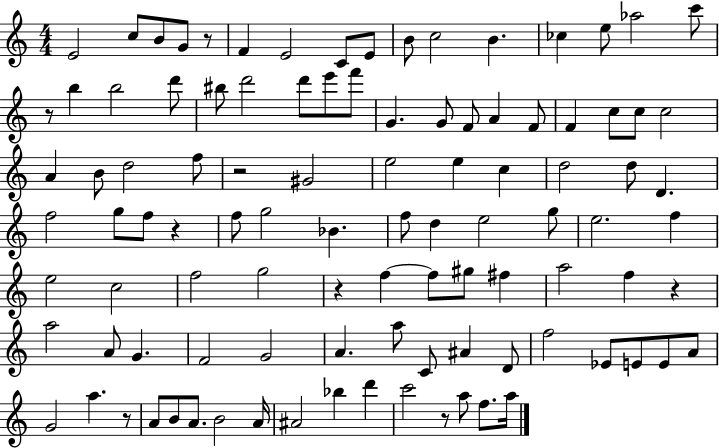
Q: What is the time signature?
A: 4/4